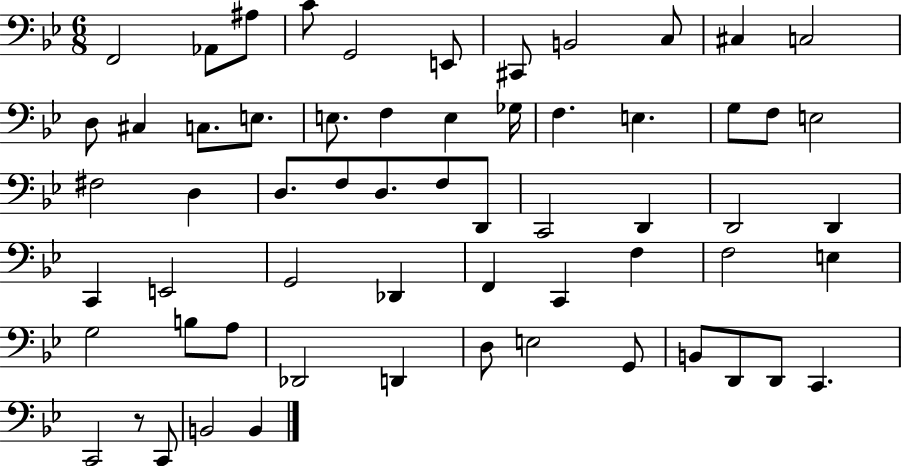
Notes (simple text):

F2/h Ab2/e A#3/e C4/e G2/h E2/e C#2/e B2/h C3/e C#3/q C3/h D3/e C#3/q C3/e. E3/e. E3/e. F3/q E3/q Gb3/s F3/q. E3/q. G3/e F3/e E3/h F#3/h D3/q D3/e. F3/e D3/e. F3/e D2/e C2/h D2/q D2/h D2/q C2/q E2/h G2/h Db2/q F2/q C2/q F3/q F3/h E3/q G3/h B3/e A3/e Db2/h D2/q D3/e E3/h G2/e B2/e D2/e D2/e C2/q. C2/h R/e C2/e B2/h B2/q